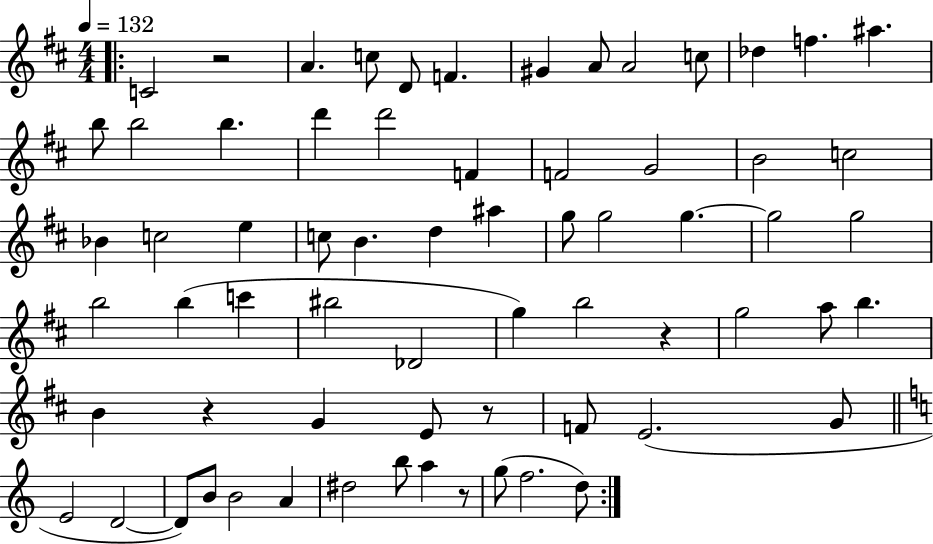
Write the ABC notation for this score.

X:1
T:
M:4/4
L:1/8
Q:1/4=132
K:D
|: =C4 z4 | A3 =c D =F3 | ^G2 A A4 =c | _d2 =f3 ^a3 |
b b4 b3 | d'2 d'4 =F2 | =F4 G4 | B4 =c4 |
_B2 =c4 e2 | =c B3 d2 ^a2 | g g4 g3- | g4 g4 |
b4 (b2 =c'2 | ^b4 _D4 | g2) b4 z2 | g4 a b3 |
B2 z2 G2 E z | =F (E6 G ||
K:C
E4 D4- | D) B B4 A2 | ^d4 b a2 z | (g f6 d) :|